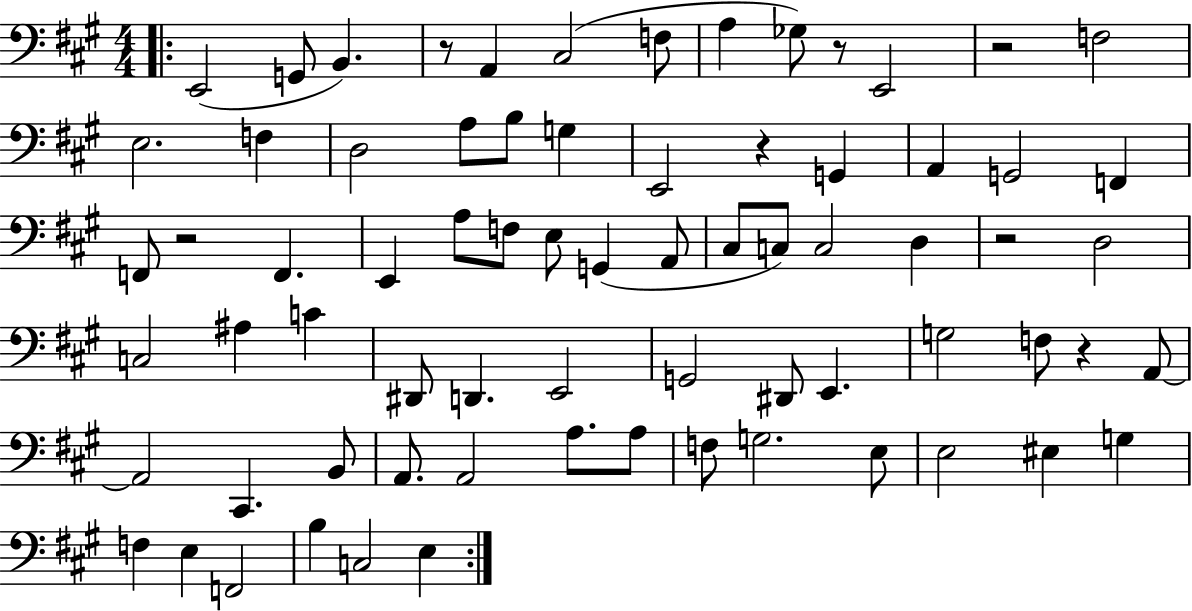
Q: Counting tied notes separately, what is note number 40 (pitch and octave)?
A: E2